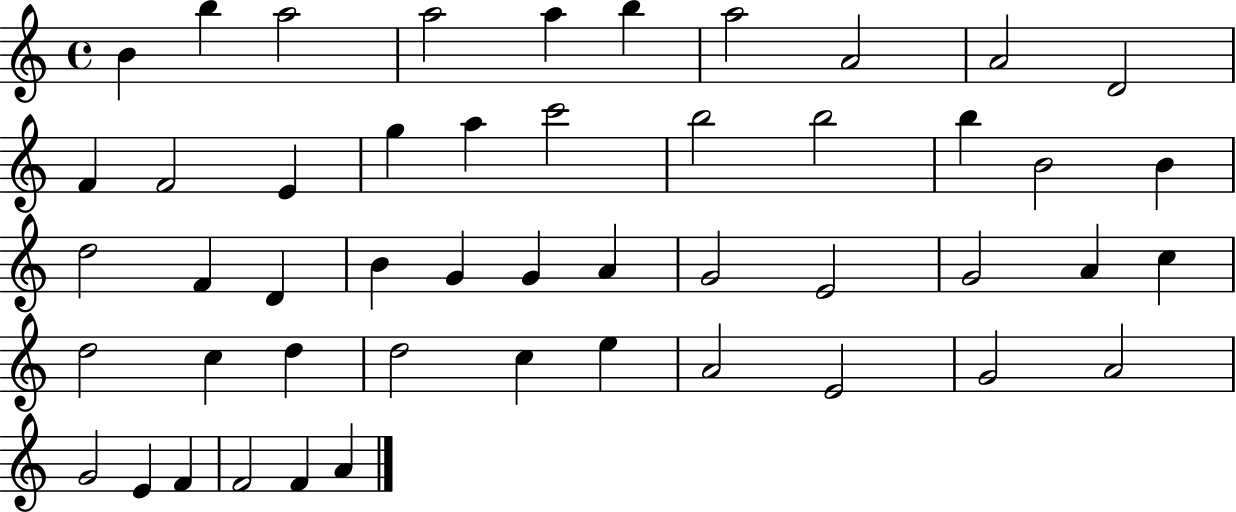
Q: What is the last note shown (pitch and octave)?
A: A4